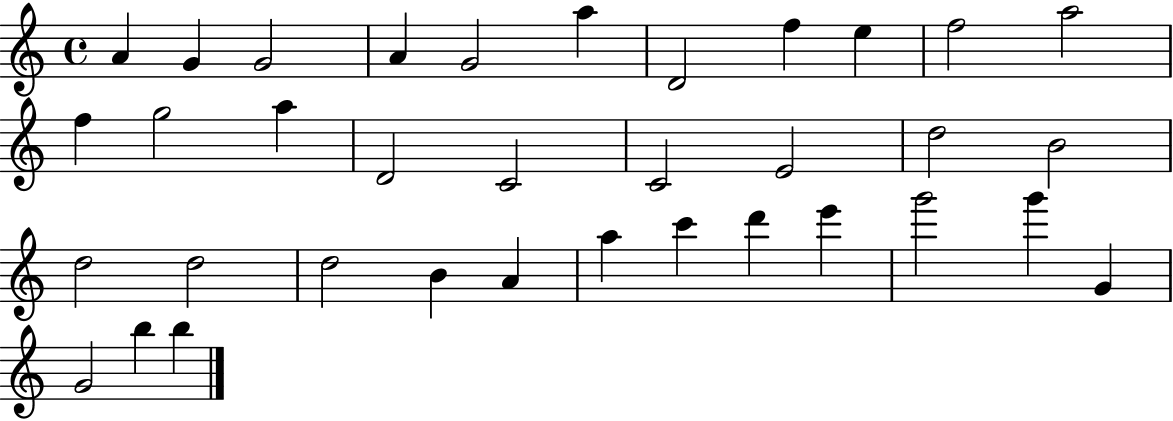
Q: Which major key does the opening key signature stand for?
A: C major